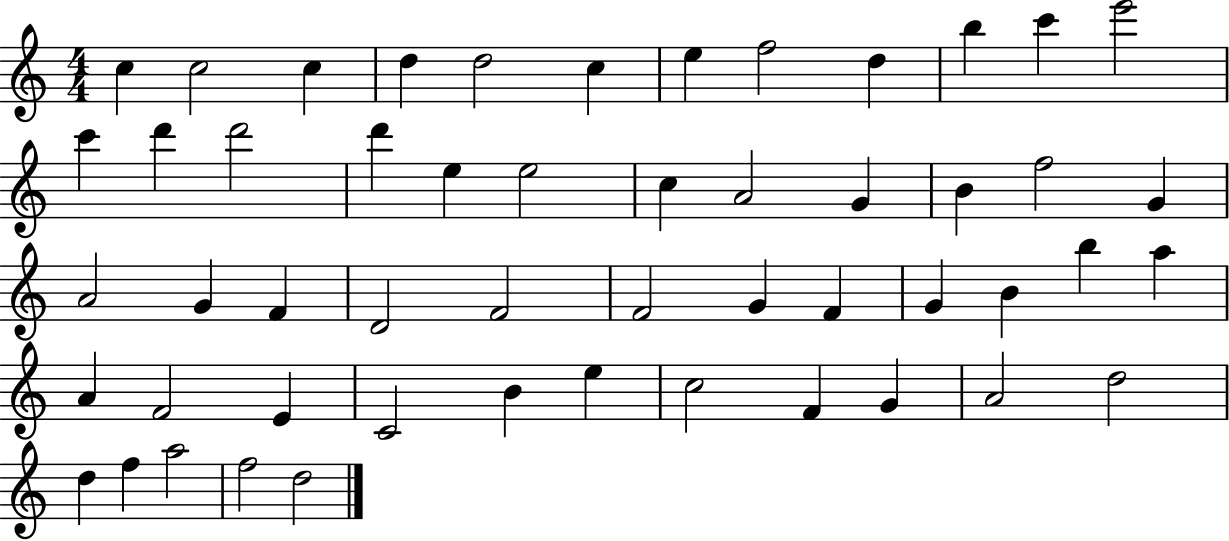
C5/q C5/h C5/q D5/q D5/h C5/q E5/q F5/h D5/q B5/q C6/q E6/h C6/q D6/q D6/h D6/q E5/q E5/h C5/q A4/h G4/q B4/q F5/h G4/q A4/h G4/q F4/q D4/h F4/h F4/h G4/q F4/q G4/q B4/q B5/q A5/q A4/q F4/h E4/q C4/h B4/q E5/q C5/h F4/q G4/q A4/h D5/h D5/q F5/q A5/h F5/h D5/h